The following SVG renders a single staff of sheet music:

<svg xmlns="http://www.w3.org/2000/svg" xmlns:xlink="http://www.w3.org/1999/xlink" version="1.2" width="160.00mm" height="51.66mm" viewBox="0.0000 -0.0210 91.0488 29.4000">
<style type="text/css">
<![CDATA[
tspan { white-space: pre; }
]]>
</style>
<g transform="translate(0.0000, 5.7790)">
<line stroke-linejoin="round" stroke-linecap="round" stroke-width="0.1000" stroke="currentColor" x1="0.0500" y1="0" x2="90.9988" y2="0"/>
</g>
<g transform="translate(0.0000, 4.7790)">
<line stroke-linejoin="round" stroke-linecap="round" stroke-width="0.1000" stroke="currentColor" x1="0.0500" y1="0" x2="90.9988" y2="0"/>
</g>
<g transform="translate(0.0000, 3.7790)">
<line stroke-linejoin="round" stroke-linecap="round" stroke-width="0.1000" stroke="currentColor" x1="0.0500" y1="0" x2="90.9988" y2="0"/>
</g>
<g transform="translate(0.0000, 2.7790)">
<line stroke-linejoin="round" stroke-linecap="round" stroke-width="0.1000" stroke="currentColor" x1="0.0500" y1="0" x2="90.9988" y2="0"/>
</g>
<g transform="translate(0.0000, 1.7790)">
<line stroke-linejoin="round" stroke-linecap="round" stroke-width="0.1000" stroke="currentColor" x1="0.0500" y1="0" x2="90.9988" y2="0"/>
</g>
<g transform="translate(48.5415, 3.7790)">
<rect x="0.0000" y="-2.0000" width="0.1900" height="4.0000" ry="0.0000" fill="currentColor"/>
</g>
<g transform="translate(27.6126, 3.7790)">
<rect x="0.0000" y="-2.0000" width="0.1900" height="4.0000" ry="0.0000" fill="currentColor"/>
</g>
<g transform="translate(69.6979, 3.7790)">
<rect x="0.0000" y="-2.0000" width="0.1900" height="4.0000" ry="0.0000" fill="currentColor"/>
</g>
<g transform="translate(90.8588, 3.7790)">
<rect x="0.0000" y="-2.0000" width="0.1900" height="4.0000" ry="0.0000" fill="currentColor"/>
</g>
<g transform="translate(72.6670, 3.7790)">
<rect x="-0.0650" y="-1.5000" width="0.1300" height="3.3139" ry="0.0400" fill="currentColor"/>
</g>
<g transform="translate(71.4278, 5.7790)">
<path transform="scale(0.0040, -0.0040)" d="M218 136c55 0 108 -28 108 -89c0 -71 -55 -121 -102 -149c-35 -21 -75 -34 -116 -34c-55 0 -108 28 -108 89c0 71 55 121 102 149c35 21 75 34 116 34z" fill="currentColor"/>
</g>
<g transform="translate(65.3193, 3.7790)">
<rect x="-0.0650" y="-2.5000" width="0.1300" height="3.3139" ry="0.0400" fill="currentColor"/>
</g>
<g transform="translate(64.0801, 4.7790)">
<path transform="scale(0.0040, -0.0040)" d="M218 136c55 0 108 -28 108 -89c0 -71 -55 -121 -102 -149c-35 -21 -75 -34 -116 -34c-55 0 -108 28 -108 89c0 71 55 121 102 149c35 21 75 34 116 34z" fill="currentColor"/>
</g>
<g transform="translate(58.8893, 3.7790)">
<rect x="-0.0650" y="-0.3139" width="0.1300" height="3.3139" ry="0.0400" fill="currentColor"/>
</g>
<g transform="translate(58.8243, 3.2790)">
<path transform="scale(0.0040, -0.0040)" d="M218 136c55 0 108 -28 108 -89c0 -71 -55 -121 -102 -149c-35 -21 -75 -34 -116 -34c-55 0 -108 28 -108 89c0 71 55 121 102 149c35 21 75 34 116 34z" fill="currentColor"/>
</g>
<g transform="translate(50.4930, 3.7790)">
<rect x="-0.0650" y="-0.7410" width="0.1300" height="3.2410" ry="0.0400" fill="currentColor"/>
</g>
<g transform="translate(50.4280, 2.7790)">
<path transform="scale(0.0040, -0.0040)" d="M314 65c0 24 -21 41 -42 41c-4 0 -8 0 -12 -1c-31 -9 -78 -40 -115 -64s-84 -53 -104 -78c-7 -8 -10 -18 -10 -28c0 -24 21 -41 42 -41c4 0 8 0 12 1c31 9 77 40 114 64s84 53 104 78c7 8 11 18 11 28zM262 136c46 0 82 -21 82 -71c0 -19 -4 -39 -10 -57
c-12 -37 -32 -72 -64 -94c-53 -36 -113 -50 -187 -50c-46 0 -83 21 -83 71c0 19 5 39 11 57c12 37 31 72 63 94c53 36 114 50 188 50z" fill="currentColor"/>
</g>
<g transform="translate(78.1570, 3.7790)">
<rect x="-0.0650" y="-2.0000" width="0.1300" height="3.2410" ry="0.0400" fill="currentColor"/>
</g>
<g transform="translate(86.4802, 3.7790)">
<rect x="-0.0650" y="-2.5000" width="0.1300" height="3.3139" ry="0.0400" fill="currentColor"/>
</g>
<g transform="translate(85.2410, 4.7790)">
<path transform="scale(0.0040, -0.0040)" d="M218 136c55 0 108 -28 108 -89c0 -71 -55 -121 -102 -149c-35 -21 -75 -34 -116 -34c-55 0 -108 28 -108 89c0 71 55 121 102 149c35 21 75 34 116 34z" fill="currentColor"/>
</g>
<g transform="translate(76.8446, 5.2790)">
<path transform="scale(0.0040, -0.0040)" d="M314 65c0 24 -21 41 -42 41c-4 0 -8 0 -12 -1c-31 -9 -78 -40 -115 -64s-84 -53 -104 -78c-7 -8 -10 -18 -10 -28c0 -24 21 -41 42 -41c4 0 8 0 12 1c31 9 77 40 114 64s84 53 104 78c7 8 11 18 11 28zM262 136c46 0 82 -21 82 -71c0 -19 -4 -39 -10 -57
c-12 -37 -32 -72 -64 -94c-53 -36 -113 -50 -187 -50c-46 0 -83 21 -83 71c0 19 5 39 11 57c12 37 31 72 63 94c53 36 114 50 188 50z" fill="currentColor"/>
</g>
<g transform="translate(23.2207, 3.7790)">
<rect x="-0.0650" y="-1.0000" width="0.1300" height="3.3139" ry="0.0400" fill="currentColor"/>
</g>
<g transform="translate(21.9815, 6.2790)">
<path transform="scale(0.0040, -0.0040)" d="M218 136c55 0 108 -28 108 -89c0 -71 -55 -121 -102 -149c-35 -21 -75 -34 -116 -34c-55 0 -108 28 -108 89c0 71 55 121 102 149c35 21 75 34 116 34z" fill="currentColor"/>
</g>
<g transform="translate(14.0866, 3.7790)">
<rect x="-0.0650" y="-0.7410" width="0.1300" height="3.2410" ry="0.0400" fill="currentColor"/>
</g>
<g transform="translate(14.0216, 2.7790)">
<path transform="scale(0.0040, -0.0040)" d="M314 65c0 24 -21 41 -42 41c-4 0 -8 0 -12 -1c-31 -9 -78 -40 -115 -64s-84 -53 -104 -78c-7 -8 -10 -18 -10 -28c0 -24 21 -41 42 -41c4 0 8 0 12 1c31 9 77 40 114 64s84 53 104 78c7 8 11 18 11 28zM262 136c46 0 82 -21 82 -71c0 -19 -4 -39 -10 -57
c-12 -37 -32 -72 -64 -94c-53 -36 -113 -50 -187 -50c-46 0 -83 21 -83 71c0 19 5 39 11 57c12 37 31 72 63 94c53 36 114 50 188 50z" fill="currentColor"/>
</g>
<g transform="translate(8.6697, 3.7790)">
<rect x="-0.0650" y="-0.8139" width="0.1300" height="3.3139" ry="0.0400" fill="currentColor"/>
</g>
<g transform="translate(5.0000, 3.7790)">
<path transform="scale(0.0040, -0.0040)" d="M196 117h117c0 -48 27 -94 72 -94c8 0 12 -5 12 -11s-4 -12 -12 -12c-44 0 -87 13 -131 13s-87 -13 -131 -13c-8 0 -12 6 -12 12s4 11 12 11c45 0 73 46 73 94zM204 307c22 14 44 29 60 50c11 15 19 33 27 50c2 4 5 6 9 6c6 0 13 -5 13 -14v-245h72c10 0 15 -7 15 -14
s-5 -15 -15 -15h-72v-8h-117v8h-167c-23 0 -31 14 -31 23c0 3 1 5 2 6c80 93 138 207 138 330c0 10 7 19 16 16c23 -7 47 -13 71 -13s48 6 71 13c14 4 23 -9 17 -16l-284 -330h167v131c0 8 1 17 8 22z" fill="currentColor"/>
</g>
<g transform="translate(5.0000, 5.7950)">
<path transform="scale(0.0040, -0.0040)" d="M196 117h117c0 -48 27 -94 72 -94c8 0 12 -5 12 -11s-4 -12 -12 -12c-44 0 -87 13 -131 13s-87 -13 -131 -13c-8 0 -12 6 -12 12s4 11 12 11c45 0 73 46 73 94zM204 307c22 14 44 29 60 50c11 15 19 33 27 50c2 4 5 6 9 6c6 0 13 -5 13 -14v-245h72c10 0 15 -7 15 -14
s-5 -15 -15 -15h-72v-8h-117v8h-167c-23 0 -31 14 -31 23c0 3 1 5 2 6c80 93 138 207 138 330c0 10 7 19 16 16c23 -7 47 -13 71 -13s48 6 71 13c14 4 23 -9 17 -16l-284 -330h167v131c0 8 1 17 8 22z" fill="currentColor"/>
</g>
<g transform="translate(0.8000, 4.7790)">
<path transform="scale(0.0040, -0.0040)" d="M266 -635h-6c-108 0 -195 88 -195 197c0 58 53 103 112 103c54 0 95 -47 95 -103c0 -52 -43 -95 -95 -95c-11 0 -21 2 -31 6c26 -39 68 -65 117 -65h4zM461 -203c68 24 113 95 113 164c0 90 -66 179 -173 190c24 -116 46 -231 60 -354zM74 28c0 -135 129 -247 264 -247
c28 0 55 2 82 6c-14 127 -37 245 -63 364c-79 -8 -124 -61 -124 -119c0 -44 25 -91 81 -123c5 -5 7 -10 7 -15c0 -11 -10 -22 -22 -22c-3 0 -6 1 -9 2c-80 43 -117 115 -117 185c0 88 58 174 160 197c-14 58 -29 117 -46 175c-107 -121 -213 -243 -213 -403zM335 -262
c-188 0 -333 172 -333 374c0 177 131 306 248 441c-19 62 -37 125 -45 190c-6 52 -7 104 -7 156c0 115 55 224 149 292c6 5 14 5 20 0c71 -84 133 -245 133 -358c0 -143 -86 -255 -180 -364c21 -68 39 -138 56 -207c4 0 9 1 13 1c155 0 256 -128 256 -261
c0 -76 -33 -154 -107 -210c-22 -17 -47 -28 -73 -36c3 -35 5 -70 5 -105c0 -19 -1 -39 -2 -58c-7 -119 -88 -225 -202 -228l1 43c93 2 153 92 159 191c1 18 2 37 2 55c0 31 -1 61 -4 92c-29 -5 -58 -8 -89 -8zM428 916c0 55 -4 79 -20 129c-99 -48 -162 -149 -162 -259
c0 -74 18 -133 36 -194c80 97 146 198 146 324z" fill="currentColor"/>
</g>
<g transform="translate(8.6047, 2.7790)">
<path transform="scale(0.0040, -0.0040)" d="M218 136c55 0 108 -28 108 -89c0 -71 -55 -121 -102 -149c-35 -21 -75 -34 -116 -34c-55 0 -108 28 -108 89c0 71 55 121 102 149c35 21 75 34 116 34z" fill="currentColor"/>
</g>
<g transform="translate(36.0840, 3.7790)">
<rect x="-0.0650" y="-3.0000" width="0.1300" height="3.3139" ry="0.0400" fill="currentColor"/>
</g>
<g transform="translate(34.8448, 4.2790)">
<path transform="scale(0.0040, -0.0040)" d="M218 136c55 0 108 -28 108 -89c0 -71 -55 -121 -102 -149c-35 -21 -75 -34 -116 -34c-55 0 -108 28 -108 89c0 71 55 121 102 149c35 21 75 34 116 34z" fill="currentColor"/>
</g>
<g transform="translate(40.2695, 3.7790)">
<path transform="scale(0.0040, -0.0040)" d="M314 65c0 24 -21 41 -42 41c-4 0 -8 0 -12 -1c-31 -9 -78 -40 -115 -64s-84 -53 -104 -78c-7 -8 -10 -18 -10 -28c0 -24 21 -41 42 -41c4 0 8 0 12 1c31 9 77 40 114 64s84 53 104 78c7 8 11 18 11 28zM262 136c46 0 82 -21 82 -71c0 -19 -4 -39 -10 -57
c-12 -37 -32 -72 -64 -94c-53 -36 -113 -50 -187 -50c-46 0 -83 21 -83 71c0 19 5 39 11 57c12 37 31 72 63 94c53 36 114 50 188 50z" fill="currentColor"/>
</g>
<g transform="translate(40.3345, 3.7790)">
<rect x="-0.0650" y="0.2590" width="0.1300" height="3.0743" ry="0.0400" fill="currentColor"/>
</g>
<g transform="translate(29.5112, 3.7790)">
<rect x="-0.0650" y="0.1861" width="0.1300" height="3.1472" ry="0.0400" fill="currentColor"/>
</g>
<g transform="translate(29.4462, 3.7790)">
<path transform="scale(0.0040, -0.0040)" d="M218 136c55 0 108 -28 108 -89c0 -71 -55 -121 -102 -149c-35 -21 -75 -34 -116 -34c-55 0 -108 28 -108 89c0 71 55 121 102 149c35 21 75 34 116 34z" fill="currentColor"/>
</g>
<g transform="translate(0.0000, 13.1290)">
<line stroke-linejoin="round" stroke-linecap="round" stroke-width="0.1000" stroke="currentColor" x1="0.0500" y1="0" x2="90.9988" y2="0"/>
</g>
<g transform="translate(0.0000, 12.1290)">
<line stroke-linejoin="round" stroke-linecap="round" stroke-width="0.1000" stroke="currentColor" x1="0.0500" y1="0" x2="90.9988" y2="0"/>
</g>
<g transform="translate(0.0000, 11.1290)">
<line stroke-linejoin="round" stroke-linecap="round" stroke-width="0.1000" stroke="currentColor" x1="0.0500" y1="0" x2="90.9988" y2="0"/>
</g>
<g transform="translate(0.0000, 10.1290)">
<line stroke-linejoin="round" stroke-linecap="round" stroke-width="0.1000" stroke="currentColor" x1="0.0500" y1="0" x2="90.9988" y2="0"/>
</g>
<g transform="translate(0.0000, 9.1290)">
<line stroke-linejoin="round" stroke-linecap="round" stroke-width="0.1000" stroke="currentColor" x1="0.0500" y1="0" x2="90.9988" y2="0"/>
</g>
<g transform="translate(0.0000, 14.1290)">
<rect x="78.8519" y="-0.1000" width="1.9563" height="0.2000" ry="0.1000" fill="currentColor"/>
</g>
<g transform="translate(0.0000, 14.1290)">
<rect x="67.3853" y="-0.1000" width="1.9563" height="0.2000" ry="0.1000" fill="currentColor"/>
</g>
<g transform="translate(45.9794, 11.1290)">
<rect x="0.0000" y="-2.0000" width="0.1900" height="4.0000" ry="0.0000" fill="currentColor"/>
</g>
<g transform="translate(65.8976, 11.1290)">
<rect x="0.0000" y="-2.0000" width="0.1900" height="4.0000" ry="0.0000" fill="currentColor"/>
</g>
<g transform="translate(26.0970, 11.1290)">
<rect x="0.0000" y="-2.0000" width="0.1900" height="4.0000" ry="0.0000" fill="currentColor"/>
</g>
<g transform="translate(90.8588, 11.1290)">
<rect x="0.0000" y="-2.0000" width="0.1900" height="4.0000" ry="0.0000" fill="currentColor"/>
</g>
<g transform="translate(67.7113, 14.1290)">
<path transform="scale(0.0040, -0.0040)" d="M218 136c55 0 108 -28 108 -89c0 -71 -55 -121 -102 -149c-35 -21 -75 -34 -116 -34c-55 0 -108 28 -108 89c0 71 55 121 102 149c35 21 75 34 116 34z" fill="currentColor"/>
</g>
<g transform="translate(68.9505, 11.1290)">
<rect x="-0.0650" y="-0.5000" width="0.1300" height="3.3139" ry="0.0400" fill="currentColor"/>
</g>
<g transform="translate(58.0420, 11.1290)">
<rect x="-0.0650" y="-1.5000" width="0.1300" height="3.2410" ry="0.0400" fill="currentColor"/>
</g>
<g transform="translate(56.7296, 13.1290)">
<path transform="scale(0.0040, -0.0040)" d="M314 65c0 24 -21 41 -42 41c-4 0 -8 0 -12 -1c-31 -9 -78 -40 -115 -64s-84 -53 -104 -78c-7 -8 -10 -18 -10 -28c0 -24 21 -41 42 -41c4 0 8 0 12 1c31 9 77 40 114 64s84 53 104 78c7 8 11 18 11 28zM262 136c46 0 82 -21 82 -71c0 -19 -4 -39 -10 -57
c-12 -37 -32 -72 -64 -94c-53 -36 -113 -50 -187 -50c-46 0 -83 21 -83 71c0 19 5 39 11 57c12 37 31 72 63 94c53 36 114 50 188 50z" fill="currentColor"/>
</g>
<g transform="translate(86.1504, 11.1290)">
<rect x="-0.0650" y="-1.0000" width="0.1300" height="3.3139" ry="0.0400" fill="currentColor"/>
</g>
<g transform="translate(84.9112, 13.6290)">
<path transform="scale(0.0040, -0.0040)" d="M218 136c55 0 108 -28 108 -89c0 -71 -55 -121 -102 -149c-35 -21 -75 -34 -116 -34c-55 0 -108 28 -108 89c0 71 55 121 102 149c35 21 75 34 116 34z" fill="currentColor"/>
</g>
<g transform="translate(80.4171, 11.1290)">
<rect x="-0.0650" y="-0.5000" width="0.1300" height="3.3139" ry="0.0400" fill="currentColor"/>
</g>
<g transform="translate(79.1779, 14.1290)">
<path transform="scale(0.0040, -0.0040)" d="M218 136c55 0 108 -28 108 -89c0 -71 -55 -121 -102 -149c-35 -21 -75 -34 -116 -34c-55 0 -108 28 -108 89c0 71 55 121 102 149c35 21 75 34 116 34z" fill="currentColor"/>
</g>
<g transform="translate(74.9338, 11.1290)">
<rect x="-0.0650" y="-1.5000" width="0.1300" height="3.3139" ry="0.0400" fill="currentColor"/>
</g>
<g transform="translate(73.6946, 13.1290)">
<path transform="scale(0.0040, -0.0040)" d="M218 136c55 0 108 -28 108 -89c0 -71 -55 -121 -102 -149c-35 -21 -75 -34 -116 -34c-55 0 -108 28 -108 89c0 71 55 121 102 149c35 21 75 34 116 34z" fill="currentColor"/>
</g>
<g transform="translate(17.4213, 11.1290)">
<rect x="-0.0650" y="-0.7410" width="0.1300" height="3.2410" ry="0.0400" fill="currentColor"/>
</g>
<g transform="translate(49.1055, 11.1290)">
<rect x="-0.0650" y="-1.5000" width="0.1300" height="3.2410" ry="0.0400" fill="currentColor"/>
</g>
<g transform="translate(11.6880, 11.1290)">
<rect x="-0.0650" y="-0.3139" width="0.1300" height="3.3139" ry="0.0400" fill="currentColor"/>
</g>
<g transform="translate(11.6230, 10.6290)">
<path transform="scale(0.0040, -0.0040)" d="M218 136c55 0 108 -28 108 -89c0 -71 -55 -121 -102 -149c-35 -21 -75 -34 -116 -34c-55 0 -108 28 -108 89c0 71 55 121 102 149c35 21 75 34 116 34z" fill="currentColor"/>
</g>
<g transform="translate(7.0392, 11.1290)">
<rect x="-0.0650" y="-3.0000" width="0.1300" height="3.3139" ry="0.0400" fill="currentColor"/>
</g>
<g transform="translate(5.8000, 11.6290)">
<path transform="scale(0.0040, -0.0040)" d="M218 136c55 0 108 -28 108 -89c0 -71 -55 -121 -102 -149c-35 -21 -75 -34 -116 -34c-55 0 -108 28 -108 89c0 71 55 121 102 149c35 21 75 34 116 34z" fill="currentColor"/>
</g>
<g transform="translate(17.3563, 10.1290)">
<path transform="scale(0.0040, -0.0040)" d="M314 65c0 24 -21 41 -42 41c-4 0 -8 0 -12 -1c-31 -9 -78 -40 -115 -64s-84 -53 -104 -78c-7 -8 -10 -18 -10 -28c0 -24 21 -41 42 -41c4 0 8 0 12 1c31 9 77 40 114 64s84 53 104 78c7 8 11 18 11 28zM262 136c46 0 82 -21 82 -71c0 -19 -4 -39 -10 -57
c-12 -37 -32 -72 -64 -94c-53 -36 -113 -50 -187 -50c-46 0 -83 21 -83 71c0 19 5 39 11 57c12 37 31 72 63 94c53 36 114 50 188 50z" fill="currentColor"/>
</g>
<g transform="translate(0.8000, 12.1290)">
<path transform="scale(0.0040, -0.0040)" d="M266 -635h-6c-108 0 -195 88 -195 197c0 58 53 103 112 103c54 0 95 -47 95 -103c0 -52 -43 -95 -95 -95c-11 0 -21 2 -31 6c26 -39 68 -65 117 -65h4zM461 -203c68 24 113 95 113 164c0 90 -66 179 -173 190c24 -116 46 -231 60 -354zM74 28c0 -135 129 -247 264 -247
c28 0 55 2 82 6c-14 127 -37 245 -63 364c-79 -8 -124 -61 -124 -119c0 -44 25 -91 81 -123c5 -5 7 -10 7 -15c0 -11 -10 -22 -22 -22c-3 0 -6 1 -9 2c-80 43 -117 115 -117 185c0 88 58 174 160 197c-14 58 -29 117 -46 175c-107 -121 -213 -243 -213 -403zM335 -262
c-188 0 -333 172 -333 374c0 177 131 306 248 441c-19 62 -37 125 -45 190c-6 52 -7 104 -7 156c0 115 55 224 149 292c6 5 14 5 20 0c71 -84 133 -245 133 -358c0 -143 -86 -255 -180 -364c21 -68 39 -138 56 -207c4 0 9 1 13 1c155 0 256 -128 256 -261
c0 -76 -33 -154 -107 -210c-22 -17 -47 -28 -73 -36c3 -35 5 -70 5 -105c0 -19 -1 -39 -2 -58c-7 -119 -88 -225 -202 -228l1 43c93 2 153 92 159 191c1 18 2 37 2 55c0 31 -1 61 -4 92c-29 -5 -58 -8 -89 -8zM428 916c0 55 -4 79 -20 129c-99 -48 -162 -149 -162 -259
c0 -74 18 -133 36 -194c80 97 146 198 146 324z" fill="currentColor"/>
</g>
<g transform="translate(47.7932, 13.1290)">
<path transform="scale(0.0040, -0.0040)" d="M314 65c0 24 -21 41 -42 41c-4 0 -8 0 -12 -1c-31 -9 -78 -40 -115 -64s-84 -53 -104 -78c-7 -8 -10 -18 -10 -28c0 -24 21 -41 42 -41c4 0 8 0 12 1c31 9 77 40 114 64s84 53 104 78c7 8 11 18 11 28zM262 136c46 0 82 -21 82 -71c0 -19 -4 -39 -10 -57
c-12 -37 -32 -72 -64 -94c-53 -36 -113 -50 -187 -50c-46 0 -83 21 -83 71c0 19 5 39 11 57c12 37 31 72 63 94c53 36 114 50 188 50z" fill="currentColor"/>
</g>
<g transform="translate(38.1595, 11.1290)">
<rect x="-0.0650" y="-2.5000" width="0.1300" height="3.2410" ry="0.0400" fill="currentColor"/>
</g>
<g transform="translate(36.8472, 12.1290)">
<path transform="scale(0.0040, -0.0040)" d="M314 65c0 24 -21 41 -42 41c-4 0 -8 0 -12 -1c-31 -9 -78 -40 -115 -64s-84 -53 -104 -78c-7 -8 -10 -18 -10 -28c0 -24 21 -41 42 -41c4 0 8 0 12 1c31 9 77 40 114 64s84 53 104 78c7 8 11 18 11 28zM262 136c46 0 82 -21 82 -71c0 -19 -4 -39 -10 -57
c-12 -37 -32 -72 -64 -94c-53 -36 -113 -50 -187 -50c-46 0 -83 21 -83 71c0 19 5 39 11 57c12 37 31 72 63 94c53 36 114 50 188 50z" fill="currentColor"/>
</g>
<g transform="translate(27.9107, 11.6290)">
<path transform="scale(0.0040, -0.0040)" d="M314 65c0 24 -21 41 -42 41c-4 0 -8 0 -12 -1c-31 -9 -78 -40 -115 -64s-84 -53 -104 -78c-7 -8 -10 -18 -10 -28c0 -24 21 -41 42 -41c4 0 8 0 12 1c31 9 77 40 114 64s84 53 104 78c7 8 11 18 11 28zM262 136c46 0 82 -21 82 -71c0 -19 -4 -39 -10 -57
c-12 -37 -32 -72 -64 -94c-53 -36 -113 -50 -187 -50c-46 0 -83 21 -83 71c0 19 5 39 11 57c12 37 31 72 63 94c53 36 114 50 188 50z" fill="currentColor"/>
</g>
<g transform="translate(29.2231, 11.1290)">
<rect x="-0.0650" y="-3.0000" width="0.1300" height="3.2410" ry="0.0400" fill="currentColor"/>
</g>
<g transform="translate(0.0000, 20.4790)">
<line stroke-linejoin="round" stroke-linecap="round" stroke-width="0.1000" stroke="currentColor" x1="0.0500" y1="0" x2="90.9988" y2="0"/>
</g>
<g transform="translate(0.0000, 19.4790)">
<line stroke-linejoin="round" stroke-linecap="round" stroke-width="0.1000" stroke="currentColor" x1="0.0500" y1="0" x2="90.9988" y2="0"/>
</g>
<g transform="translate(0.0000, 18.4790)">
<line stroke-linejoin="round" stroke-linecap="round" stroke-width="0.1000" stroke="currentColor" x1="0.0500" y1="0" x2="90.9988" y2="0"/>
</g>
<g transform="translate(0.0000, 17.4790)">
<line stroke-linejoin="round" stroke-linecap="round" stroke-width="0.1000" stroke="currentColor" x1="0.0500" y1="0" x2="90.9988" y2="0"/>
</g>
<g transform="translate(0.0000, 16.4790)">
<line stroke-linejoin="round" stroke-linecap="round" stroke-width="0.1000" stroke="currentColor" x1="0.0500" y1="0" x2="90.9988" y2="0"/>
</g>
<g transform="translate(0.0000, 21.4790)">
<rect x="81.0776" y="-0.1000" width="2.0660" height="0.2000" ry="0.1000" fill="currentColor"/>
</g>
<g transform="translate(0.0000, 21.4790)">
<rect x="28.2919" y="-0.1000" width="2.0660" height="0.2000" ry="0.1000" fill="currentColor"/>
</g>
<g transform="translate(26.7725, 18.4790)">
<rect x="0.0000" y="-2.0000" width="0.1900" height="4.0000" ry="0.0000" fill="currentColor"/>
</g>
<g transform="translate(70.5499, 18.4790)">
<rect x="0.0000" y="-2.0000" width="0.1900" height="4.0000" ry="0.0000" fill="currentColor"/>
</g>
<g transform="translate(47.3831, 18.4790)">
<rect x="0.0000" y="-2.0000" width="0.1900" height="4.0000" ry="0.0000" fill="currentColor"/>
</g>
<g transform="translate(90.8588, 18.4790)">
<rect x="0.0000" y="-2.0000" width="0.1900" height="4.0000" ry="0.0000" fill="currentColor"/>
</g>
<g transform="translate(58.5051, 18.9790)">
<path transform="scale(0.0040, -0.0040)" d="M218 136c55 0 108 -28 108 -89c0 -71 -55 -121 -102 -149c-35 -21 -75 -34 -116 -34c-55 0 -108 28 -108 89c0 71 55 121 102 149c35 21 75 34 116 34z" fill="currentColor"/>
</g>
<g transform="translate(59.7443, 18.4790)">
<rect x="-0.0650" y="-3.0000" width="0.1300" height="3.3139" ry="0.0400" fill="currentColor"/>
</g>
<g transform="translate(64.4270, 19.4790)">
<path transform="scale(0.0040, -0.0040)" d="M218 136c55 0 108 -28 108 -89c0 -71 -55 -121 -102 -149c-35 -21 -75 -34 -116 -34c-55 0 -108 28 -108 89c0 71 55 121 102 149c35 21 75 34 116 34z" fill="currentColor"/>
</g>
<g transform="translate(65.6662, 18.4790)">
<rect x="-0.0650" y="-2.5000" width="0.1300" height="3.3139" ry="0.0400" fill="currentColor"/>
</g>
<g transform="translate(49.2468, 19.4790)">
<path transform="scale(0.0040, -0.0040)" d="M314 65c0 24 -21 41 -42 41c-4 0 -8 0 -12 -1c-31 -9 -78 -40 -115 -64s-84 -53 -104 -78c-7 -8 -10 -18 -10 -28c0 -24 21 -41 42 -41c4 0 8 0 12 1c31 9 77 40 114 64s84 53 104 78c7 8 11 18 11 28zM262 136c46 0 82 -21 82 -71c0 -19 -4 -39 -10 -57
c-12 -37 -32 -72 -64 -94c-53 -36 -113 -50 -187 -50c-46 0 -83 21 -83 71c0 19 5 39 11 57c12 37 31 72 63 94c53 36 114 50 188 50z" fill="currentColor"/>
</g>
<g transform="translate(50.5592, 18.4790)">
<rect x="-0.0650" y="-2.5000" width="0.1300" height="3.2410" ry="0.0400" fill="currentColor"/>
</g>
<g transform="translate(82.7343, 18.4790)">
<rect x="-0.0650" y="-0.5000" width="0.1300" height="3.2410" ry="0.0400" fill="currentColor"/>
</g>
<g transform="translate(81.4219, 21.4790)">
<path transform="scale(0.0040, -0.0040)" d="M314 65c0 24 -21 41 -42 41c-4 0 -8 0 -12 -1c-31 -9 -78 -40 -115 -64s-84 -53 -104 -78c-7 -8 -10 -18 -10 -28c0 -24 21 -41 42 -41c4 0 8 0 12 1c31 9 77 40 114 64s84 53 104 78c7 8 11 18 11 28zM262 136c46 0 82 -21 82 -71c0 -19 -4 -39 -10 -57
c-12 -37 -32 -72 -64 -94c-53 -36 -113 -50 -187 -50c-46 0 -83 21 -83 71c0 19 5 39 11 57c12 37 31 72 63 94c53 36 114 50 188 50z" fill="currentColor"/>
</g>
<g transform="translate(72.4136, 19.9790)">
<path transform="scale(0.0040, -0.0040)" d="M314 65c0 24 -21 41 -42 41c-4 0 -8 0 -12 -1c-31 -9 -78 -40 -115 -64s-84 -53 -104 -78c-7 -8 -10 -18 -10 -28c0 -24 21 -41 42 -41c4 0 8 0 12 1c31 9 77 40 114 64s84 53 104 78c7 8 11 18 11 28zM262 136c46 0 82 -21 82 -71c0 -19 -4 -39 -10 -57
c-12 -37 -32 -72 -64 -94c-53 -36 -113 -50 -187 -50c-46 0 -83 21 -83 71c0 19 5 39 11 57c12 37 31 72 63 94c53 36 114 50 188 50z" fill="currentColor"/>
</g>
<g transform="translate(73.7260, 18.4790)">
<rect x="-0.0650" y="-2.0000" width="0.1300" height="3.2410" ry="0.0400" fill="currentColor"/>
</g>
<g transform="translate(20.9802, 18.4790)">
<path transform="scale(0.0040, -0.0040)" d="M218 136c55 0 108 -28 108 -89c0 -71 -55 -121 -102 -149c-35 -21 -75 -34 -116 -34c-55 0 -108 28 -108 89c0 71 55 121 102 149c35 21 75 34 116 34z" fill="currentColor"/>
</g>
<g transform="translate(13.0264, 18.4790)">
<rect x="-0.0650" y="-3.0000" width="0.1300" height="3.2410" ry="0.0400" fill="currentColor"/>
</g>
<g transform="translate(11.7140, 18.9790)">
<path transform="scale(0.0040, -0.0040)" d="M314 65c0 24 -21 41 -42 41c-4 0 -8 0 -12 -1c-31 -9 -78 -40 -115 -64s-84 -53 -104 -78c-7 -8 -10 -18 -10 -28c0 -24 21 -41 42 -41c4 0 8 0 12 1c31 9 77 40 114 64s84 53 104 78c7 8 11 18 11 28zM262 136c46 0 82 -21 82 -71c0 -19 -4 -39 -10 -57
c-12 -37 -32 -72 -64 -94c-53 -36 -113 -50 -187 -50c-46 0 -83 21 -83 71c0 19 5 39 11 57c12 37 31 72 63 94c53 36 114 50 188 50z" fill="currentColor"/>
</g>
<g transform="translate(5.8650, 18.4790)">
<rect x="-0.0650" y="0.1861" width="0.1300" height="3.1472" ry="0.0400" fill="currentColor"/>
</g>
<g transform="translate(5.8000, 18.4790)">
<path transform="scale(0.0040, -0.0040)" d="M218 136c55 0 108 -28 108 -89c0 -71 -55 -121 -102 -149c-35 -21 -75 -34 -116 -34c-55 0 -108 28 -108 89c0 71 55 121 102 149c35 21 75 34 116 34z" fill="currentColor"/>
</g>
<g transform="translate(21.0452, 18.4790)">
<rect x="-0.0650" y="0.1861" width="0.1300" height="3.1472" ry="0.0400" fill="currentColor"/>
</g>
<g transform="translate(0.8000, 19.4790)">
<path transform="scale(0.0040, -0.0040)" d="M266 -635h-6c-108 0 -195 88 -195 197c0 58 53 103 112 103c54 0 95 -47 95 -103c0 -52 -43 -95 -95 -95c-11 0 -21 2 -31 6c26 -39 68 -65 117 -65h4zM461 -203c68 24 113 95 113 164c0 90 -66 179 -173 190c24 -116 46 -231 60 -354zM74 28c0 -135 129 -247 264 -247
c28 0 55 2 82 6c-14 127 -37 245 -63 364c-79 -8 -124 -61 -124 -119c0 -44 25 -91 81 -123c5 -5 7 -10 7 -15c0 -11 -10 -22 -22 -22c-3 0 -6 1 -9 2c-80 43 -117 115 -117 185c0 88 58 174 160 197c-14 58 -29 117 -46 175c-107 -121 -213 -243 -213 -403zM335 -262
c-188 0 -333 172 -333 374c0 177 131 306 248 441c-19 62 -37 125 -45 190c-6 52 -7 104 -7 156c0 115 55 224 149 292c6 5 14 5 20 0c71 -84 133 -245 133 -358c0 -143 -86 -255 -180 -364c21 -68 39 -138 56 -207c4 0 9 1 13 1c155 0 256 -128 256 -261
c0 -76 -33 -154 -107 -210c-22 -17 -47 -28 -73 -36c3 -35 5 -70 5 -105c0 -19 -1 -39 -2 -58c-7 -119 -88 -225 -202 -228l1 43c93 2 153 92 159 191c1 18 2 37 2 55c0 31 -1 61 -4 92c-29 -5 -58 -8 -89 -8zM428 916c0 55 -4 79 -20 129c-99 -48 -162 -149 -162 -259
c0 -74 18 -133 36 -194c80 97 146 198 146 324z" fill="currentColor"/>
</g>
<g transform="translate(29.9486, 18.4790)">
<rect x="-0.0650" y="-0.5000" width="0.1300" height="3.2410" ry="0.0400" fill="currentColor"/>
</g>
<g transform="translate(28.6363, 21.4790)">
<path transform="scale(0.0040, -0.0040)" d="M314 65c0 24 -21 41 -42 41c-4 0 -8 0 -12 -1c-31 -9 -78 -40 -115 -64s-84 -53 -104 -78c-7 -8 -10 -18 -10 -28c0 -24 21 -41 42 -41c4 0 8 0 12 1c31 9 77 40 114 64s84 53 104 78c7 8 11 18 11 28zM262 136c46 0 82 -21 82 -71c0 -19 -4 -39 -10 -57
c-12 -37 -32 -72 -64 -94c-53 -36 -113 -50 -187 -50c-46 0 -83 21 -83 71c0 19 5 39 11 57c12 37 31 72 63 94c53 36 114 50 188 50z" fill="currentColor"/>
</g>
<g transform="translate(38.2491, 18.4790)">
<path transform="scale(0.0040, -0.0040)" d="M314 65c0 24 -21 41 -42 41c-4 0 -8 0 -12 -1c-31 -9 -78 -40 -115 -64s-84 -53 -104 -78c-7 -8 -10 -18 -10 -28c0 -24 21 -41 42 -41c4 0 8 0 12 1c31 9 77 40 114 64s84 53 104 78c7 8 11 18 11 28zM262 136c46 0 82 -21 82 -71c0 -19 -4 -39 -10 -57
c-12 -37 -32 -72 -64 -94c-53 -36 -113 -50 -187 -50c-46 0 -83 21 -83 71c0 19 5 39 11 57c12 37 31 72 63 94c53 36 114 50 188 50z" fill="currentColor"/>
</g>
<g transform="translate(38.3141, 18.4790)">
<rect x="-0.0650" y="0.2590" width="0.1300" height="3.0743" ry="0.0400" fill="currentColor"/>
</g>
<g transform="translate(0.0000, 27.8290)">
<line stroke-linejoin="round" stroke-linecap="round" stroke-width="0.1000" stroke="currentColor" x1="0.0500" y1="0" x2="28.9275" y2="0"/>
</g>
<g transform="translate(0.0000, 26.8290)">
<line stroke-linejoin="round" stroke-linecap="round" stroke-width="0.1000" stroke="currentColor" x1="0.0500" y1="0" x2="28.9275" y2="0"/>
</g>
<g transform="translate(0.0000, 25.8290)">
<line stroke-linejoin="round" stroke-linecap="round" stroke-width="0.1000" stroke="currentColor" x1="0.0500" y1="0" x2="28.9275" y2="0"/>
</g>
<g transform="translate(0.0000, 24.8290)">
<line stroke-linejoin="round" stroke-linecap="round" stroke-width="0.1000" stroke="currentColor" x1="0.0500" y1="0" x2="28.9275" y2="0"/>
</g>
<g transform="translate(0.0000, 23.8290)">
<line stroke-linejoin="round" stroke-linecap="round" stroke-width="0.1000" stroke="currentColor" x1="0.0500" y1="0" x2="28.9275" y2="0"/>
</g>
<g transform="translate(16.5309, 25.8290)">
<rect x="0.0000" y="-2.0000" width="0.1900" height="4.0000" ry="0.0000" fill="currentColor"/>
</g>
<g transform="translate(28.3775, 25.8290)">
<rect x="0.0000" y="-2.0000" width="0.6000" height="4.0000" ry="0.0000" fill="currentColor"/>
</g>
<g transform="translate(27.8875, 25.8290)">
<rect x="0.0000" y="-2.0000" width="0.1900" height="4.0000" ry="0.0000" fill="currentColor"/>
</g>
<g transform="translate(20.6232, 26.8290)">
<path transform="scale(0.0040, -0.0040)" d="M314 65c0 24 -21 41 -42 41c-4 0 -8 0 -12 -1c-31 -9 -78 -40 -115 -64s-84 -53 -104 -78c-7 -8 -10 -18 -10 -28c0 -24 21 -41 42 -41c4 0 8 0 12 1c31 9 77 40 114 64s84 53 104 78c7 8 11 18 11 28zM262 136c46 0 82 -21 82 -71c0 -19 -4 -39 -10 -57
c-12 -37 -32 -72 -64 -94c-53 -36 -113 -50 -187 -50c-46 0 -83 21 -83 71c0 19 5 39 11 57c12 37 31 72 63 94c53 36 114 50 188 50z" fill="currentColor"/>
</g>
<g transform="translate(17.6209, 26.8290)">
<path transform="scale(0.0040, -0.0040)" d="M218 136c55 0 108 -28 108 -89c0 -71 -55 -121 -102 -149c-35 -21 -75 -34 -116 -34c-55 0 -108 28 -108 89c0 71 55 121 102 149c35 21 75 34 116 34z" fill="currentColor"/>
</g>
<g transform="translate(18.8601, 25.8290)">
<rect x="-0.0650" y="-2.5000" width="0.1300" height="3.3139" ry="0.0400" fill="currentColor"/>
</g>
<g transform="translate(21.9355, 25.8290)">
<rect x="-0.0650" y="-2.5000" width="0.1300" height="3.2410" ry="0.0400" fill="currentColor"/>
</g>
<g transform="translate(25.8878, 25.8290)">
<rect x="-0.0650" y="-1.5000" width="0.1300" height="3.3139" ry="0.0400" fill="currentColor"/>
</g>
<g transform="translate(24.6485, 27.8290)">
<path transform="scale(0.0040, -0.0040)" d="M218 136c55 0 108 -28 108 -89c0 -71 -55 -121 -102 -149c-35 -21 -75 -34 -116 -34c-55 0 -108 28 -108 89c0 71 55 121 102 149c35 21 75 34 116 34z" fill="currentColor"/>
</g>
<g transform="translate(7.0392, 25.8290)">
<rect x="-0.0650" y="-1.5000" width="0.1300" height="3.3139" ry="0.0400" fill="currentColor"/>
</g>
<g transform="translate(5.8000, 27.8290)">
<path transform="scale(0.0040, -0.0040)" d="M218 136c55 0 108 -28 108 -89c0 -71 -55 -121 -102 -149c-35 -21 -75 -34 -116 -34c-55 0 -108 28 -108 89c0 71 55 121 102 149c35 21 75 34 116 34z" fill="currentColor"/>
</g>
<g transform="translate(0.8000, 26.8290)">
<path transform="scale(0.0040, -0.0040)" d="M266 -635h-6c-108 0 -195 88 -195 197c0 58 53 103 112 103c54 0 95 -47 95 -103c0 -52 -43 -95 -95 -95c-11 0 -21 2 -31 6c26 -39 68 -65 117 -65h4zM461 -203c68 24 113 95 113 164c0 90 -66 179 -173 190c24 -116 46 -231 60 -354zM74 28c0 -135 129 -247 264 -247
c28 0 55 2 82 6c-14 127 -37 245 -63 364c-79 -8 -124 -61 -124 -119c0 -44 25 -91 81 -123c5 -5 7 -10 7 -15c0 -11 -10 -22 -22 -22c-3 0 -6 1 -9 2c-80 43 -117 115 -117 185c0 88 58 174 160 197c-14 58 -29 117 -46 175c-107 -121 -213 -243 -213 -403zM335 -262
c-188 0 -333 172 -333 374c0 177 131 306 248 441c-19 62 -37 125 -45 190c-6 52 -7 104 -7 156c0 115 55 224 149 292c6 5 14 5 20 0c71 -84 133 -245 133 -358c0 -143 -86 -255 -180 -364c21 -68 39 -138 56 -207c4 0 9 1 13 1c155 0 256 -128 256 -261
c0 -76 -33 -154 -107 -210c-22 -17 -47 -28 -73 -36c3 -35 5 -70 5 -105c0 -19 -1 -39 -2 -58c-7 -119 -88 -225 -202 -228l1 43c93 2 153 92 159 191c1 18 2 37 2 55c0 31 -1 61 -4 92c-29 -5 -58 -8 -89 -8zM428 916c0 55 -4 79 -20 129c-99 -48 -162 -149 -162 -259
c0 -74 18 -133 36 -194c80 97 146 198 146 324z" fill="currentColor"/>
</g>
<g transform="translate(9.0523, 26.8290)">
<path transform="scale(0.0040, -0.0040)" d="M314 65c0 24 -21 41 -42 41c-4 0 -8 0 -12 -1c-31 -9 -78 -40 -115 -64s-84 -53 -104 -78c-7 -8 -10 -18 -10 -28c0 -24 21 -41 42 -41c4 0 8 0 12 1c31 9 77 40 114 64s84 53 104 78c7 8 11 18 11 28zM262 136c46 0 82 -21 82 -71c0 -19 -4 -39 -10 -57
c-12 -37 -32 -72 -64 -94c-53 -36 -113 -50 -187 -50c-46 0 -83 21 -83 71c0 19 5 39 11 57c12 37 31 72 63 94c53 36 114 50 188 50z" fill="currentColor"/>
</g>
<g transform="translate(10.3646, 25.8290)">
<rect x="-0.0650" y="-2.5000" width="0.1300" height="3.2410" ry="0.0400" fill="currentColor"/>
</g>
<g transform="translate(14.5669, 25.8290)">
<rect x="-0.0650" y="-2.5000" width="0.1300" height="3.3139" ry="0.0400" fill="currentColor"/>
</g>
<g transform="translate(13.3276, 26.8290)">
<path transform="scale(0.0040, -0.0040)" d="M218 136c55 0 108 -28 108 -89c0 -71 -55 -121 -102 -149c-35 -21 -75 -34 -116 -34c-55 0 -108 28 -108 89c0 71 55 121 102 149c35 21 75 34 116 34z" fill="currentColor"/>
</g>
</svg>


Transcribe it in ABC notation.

X:1
T:
M:4/4
L:1/8
K:C
d2 d4 D2 | B2 A2 B4 | d4 c2 G2 | E2 F4 G2 |
A2 c2 d4 | A4 G4 | E4 E4 | C2 E2 C2 D2 |
B2 A4 B2 | C4 B4 | G4 A2 G2 | F4 C4 |
E2 G4 G2 | G2 G4 E2 |]